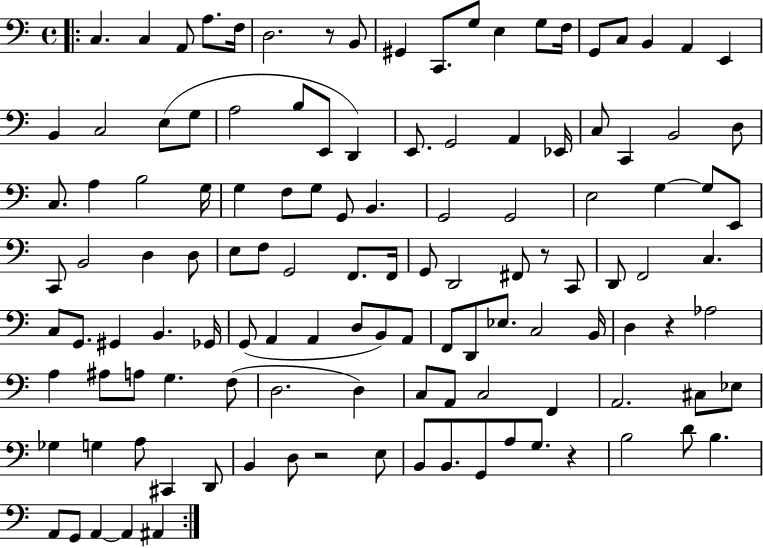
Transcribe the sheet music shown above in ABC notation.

X:1
T:
M:C
L:1/8
K:C clef=bass
|: C,3 C,2 A,, A,3/2 F,/2 | D,6 z B,, | ^G,,2 C,,3/2 =G, E,2 =G, F,/2 | G,, C, B,,2 A,,2 E,,2 |
B,,2 C,4 (E, G, | A,4 B, E,, D,,2) | E,,3/2 G,,4 A,,2 _E,,/2 | C, C,,2 B,,4 D, |
C,3/2 A,2 B,4 G,/2 | G,2 F, G, G,, B,,3 | G,,4 G,,4 | E,4 G,2- G, E,, |
C,, B,,4 D,2 D, | E, F, G,,4 F,,3/2 F,,/2 | G,, D,,4 ^F,, z C,, | D,, F,,4 C,3 |
C, G,,3/2 ^G,,2 B,,3 _G,,/2 | (G,, A,,2 A,,2 D, B,,) A,, | F,, D,, _E,3/2 C,4 B,,/2 | D,2 z2 _A,4 |
A,2 ^A, =A, G,3 (F, | D,6 D,2) | C, A,, C,4 F,,2 | A,,6 ^C, _E, |
_G,2 =G,2 A, ^C,,2 D,, | B,,2 D, z4 E, | B,, B,,3/2 G,, A, G,3/2 z2 | B,4 D B,3 |
A,, G,, A,,2- A,,2 ^A,,2 :|